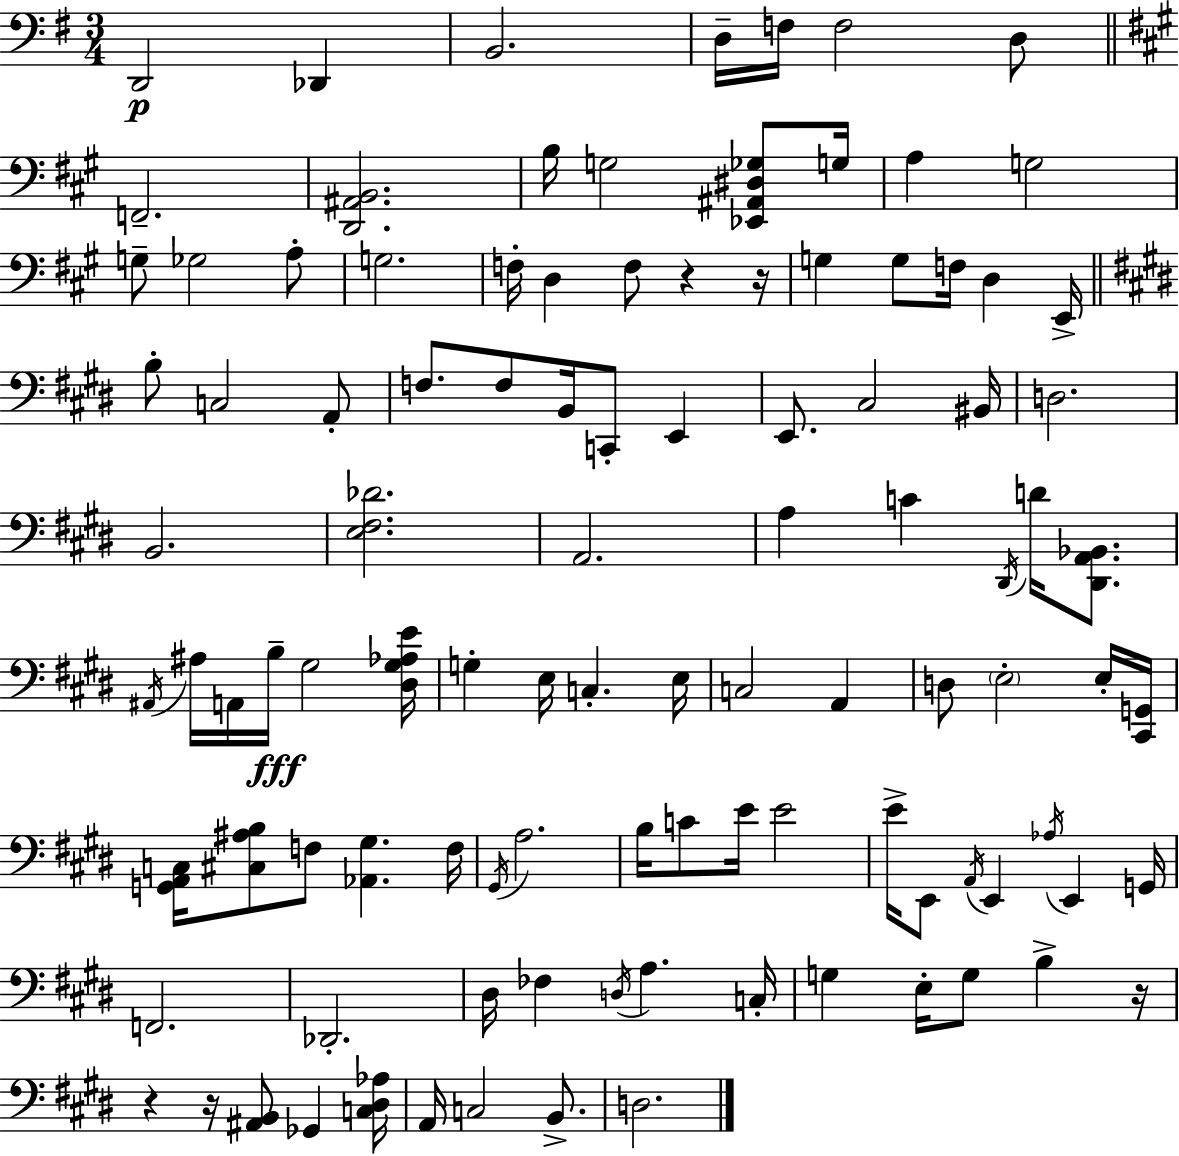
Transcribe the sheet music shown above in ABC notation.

X:1
T:
M:3/4
L:1/8
K:Em clef=bass
!p!D,,4 _D,,2 | B,,6 | !tenuto!D,/2 =F,/2 =F,4 D, ||
K:A clef=bass
!tenuto!=F,,6 | [D,,^A,,B,,]6 | B,/2 =G,4 [_E,,^A,,^D,_G,] =G,/2 | A,2 =G,4 |
!tenuto!=G, _G,4 .A, | =G,6 | .=F,/2 D,2 =F, z2 z/2 | =G,2 =G, =F,/2 D,2 !accent!E,,/2 ||
K:E clef=bass
.B, =C,4 .A,, | =F,3/2 =F, B,,/2 .=C,, E,,2 | E,,3/2 C,4 ^B,,/2 | =D,6 |
B,,6 | [E,F,_D]6 | A,,6 | A,2 =C2 {/D,,/2} =D/2 [^D,,A,,_B,,]3/2 |
{/^A,,/2} ^A,/2 =A,,/2 !fff!!tenuto!B,/2 G,4 [D,G,_A,E]/2 | .=G,2 E,/2 .=C,3 E,/2 | =C,4 A,,2 | =D, .E,4 .E,/2 [C,,=G,,]/2 |
[=G,,A,,=C,]/2 [^C,^A,B,] =F, [_A,,^G,]3 =F,/2 | {/G,,/2} A,6 | B,/2 =C E/2 E4 | !accent!E/2 E,, {/A,,/2} E,,2 {/_A,/2} E,,2 =G,,/2 |
=F,,6 | ._D,,6 | D,/2 _F,2 {/=D,/2} A,3 .=C,/2 | =G,2 .E,/2 =G, !accent!B,2 z/2 |
z2 z/2 [^A,,B,,] _G,,2 [=C,D,_A,]/2 | A,,/2 =C,4 !accent!B,,3/2 | =D,6 |]